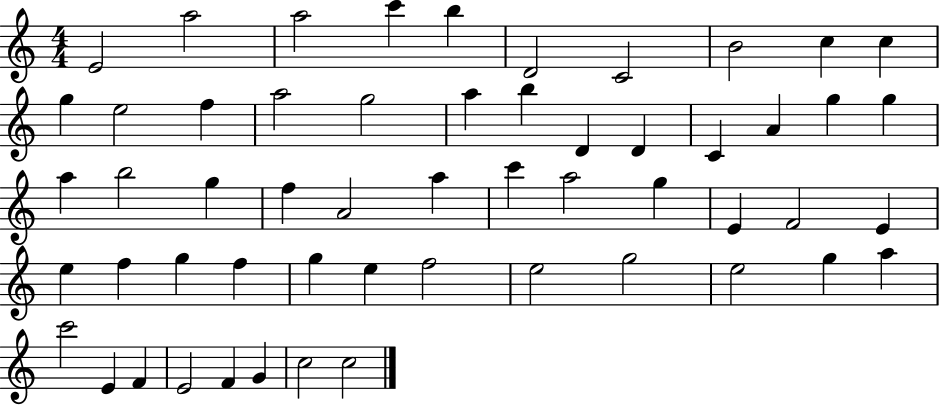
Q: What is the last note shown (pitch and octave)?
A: C5